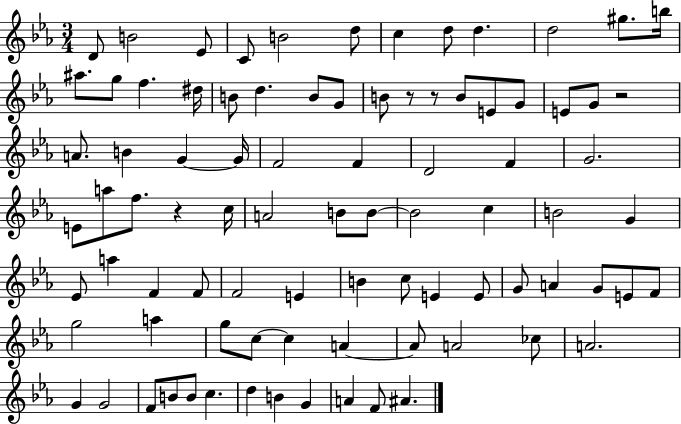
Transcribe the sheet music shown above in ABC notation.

X:1
T:
M:3/4
L:1/8
K:Eb
D =B4 E | C =B4 d | c2 d d3 | d4 ^g3/2 =b/2 |
^a3/2 g f3 ^d/2 | =B d3 =B G | =B z z =B =E G | =E G z4 |
=A3/2 =B2 G2- G/2 | F4 F2 | D4 F2 | G6 |
=E =a f3/2 z2 c/2 | =A4 =B =B- | =B4 c2 | =B4 G2 |
E =a2 F2 F | F4 =E2 | =B2 c =E2 =E | G =A2 G =E F |
g4 =a2 | g c- c2 =A2- | =A =A4 _c | =A6 |
G2 G4 | F =B =B c3 | d2 =B2 G2 | =A2 F ^A3 |]